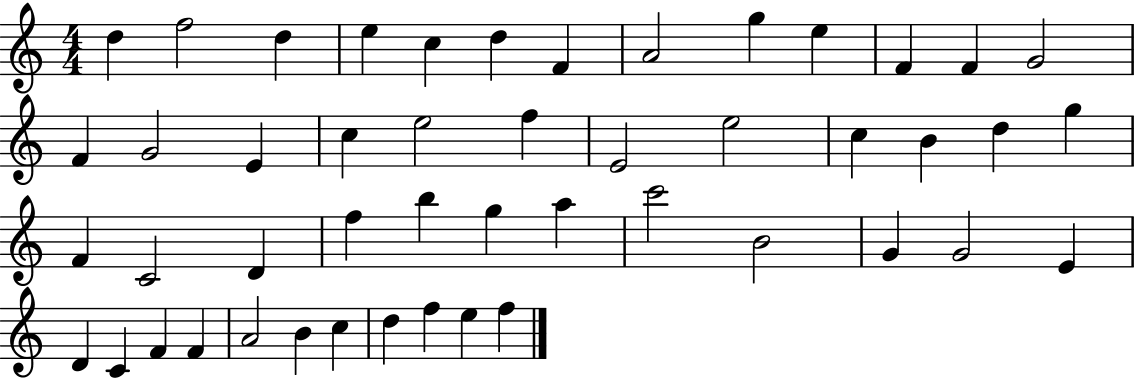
D5/q F5/h D5/q E5/q C5/q D5/q F4/q A4/h G5/q E5/q F4/q F4/q G4/h F4/q G4/h E4/q C5/q E5/h F5/q E4/h E5/h C5/q B4/q D5/q G5/q F4/q C4/h D4/q F5/q B5/q G5/q A5/q C6/h B4/h G4/q G4/h E4/q D4/q C4/q F4/q F4/q A4/h B4/q C5/q D5/q F5/q E5/q F5/q